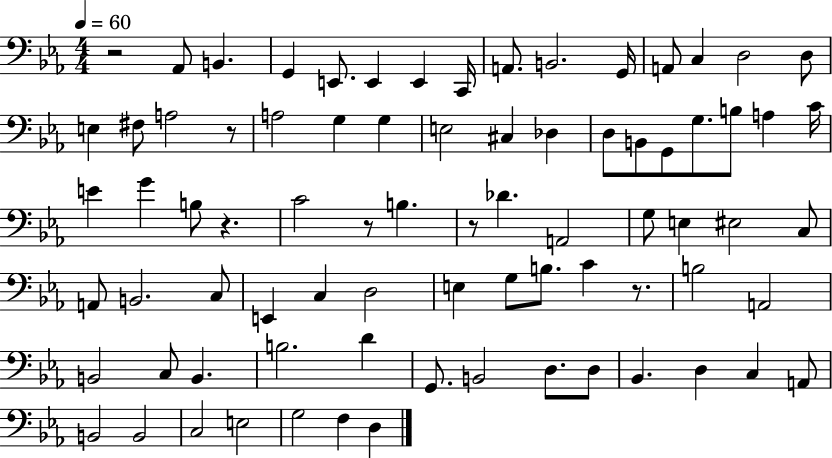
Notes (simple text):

R/h Ab2/e B2/q. G2/q E2/e. E2/q E2/q C2/s A2/e. B2/h. G2/s A2/e C3/q D3/h D3/e E3/q F#3/e A3/h R/e A3/h G3/q G3/q E3/h C#3/q Db3/q D3/e B2/e G2/e G3/e. B3/e A3/q C4/s E4/q G4/q B3/e R/q. C4/h R/e B3/q. R/e Db4/q. A2/h G3/e E3/q E#3/h C3/e A2/e B2/h. C3/e E2/q C3/q D3/h E3/q G3/e B3/e. C4/q R/e. B3/h A2/h B2/h C3/e B2/q. B3/h. D4/q G2/e. B2/h D3/e. D3/e Bb2/q. D3/q C3/q A2/e B2/h B2/h C3/h E3/h G3/h F3/q D3/q